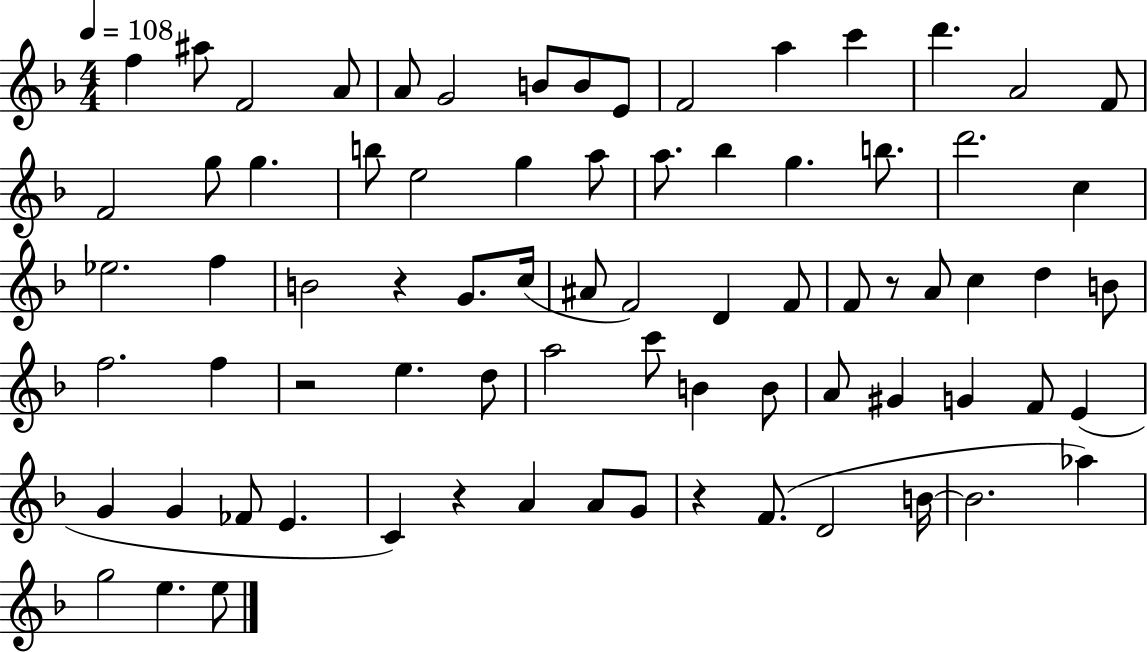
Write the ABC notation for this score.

X:1
T:
M:4/4
L:1/8
Q:1/4=108
K:F
f2 ^a F4 =A | A G4 =B =B E | F4 a2 c'2 | d'3 A4 F |
F4 g g3 | =b e4 g2 a | a3/2 b2 g3 =b3/2 | d'6 c2 |
_e6 f2 | =B4 z2 G3/2 (c/2 | ^A F4) D2 F | F z A c2 d2 =B |
f6 f2 | z4 e3 d | a4 c' =B2 =B | A ^G2 =G2 F (E2 |
G2 G2 _F E3 | C2) z2 A2 A G | z2 (F3/2 D4 =B/2- | =B6 _a2) |
g4 e3 e |]